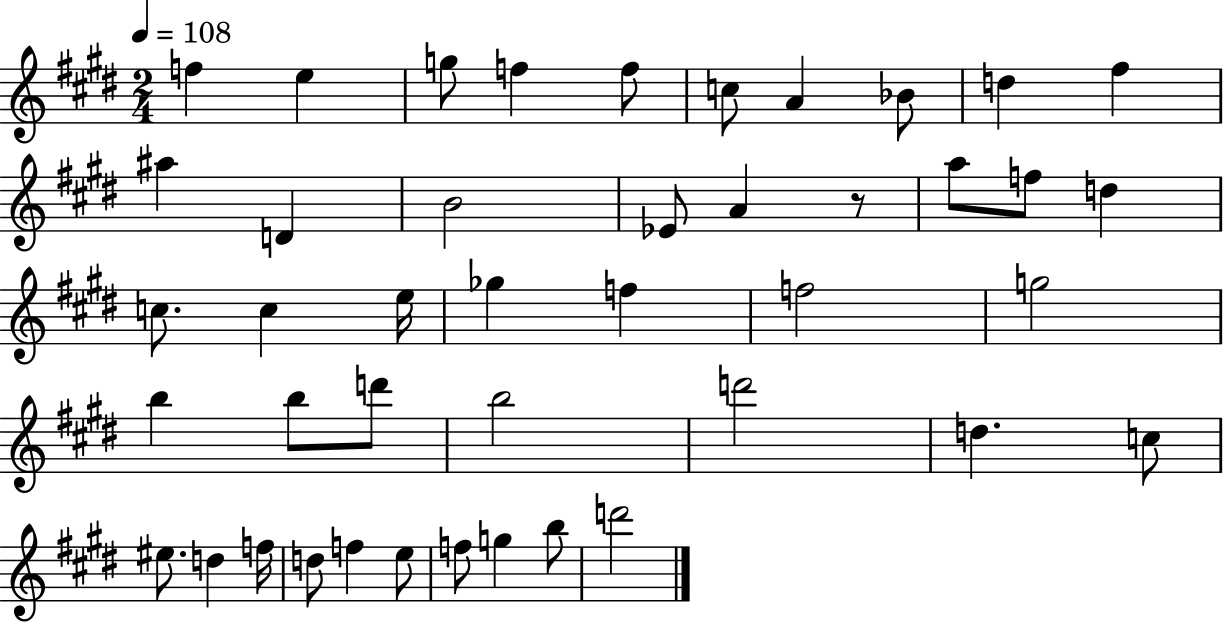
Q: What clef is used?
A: treble